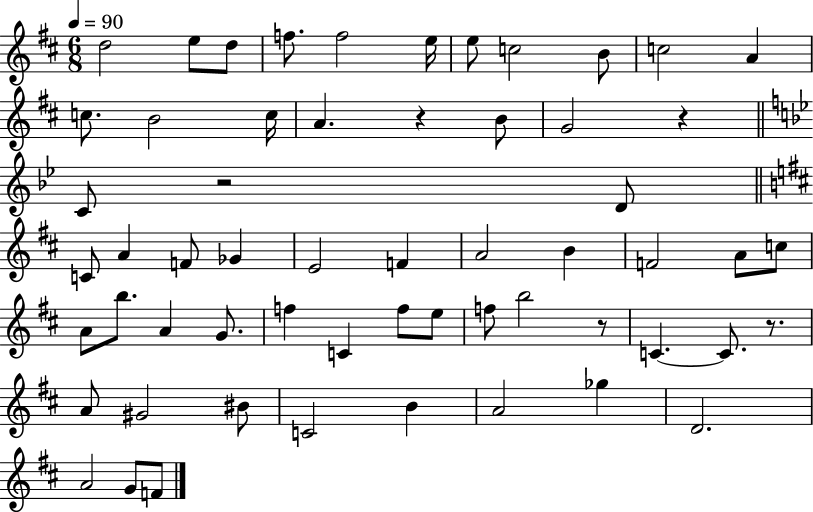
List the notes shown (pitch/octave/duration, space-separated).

D5/h E5/e D5/e F5/e. F5/h E5/s E5/e C5/h B4/e C5/h A4/q C5/e. B4/h C5/s A4/q. R/q B4/e G4/h R/q C4/e R/h D4/e C4/e A4/q F4/e Gb4/q E4/h F4/q A4/h B4/q F4/h A4/e C5/e A4/e B5/e. A4/q G4/e. F5/q C4/q F5/e E5/e F5/e B5/h R/e C4/q. C4/e. R/e. A4/e G#4/h B#4/e C4/h B4/q A4/h Gb5/q D4/h. A4/h G4/e F4/e